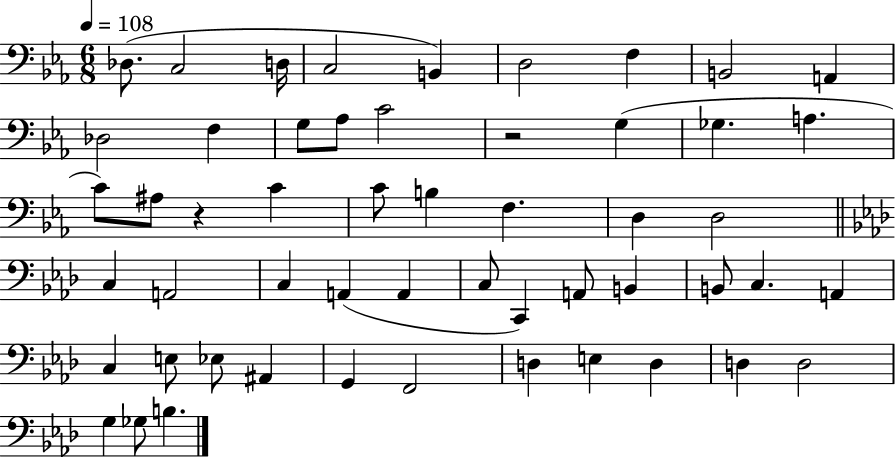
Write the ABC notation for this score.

X:1
T:
M:6/8
L:1/8
Q:1/4=108
K:Eb clef=bass
(_D,3/2 C,4 =D,/2 | C,4 =B,,2) | D,4 F,2 | =B,,4 =A,,2 |
_D,4 F,2 | G, A, C4 | z4 (G,2 | _G,3 =A,3 |
C) ^A, z2 C2 | C =B,2 F,3 | D,2 D,4 ||
K:Ab clef=bass
C,2 =A,,4 | C,2 (=A,,2 =A,,2 | C, C,,2) =A,, =B,,2 | =B,, C,3 =A,,2 |
C,2 =E, _E, ^A,,2 | G,,2 F,,4 | =D,2 =E,2 =D,2 | =D,2 =D,4 |
G,2 _G, =B,3 |]